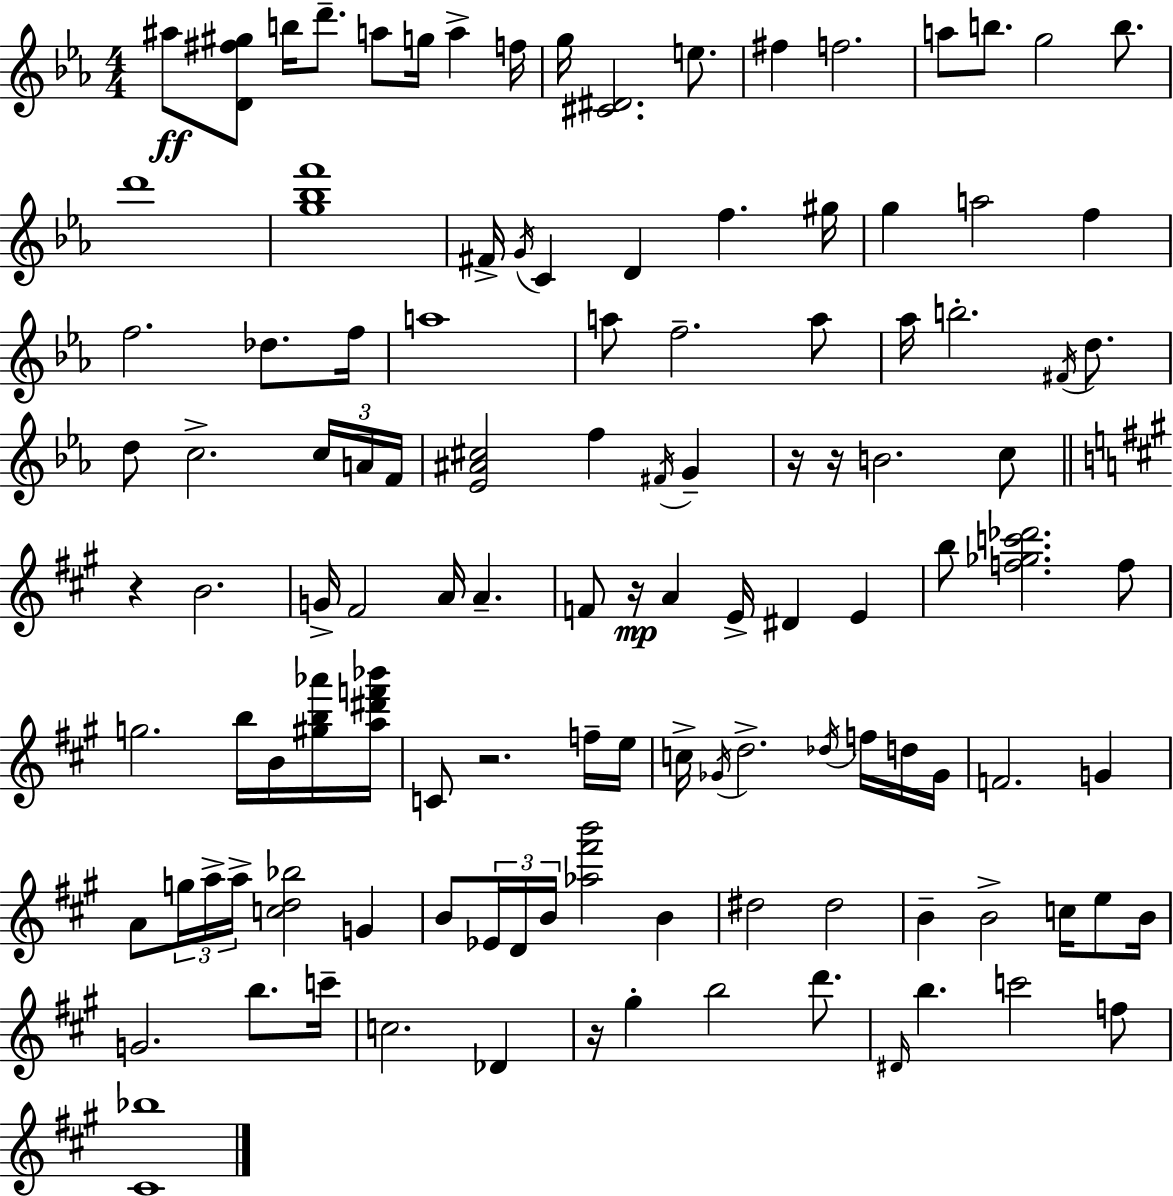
X:1
T:
M:4/4
L:1/8
K:Eb
!ff!^a [D^f^g] =b/2 !tenuto!d'3/2 =a =g/2 !accent!=a2 =f/2 | g/2 [^C^D]6 =e3/2 | ^f2 =f6 | =a =b3/2 g4 =b3/2 |
d'8 | [gbf']8 | !accent!^F/2 {/G/2} C2 D2 =f3 ^g/2 | g2 =a4 f2 |
f6 _d3/2 f/2 | =a8 | =a !tenuto!f6 =a | a/2 .=b6 {/^F/2} d3/2 |
d !accent!c6 (3c/2 =A/2 F/2 | [E^A^c]4 f2 {/^F/2} !tenuto!G2 | z/2 z/2 =B6 c ||
K:A
z2 B6 | !accent!=G/2 F4 A/2 !tenuto!A3 | =F !mp!z/2 A2 !accent!E/2 ^D2 E2 | b [=f_g=c'_d']6 =f |
=g6 b/2 B/2 [^gb_a']/2 [=a^d'=f'_b']/2 | =C z6 !tenuto!=f/2 e/2 | !accent!=c/2 {/_G/2} !accent!d6 {/_d/2} =f/2 =d/2 _G/2 | =F6 =G2 |
A (3=g/2 !accent!a/2 !accent!a/2 [=cd_b]4 =G2 | B (3_E/2 D/2 B/2 [_af'b']4 B2 | ^d4 ^d4 | !tenuto!B2 !accent!B4 =c/2 e B/2 |
=G6 b3/2 !tenuto!=c'/2 | =c6 _D2 | z/2 .g2 b4 d'3/2 | {^D/2} b3 =c'4 =f |
[C_b]8 |]